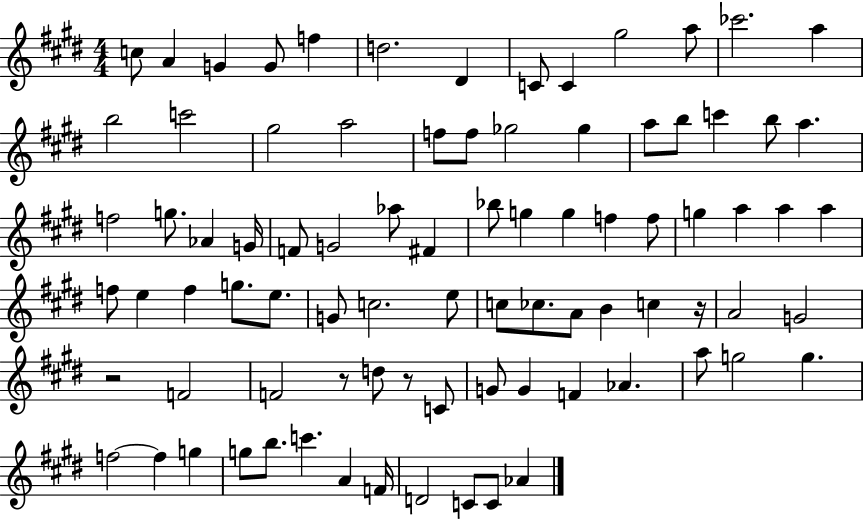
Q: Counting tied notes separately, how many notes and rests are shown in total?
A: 85